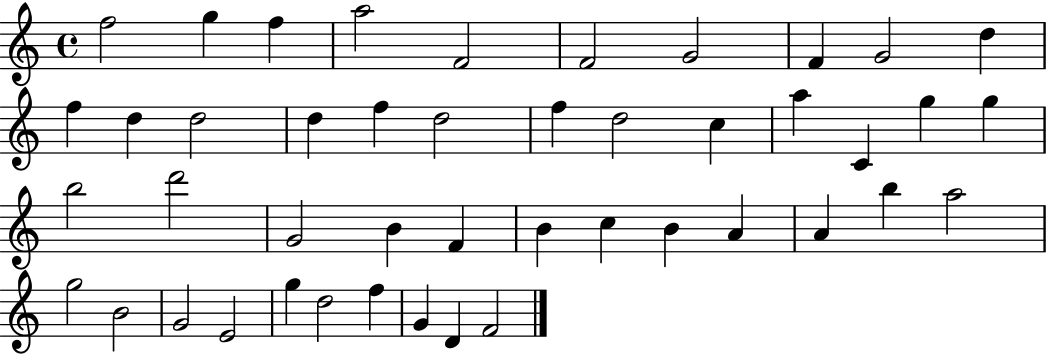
F5/h G5/q F5/q A5/h F4/h F4/h G4/h F4/q G4/h D5/q F5/q D5/q D5/h D5/q F5/q D5/h F5/q D5/h C5/q A5/q C4/q G5/q G5/q B5/h D6/h G4/h B4/q F4/q B4/q C5/q B4/q A4/q A4/q B5/q A5/h G5/h B4/h G4/h E4/h G5/q D5/h F5/q G4/q D4/q F4/h